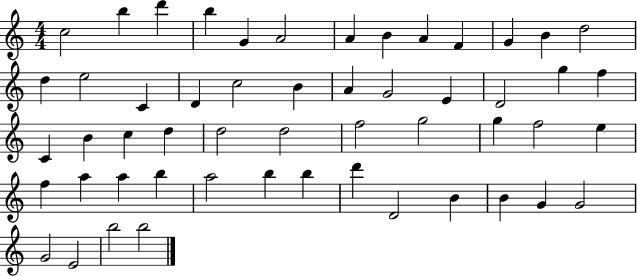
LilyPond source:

{
  \clef treble
  \numericTimeSignature
  \time 4/4
  \key c \major
  c''2 b''4 d'''4 | b''4 g'4 a'2 | a'4 b'4 a'4 f'4 | g'4 b'4 d''2 | \break d''4 e''2 c'4 | d'4 c''2 b'4 | a'4 g'2 e'4 | d'2 g''4 f''4 | \break c'4 b'4 c''4 d''4 | d''2 d''2 | f''2 g''2 | g''4 f''2 e''4 | \break f''4 a''4 a''4 b''4 | a''2 b''4 b''4 | d'''4 d'2 b'4 | b'4 g'4 g'2 | \break g'2 e'2 | b''2 b''2 | \bar "|."
}